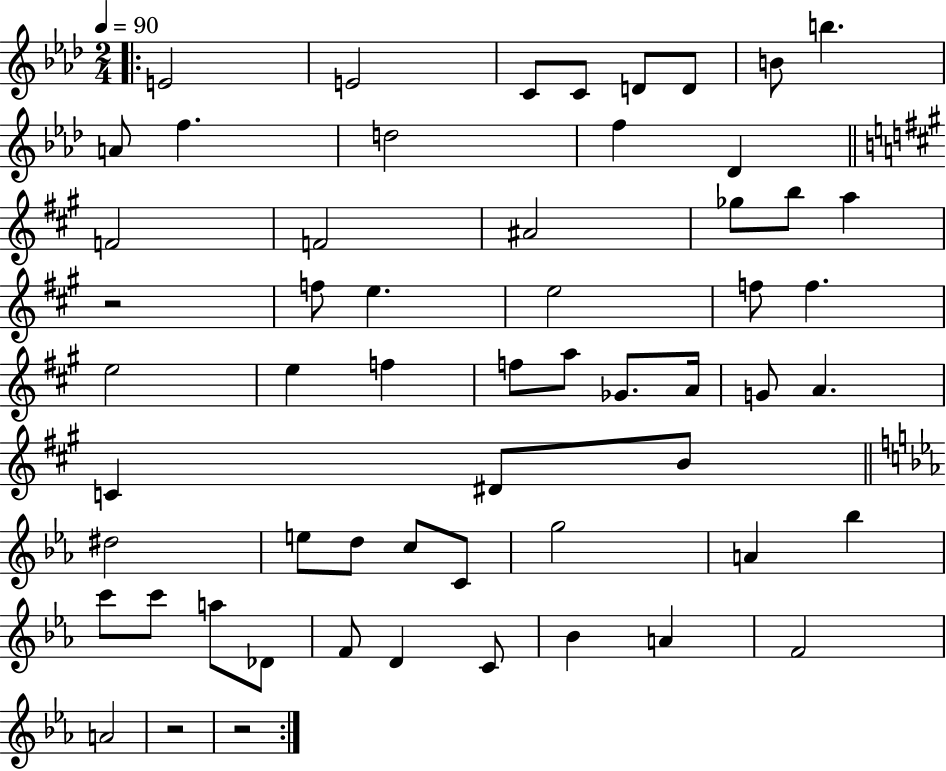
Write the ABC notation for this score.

X:1
T:
M:2/4
L:1/8
Q:1/4=90
K:Ab
|: =E4 | =E4 | C C =D =D | =B =b3 |
=A f3 | =d4 | f2 D2 ||
K:A
=F4 | =F4 | ^A4 | _g b a2 |
z4 | =f e3 | e4 | =f =f3 |
e4 | e2 =f2 | =f a _G3/2 A/2 | =G A3 |
=C2 ^D B ||
K:Cm
^d4 | =e d c C | g4 | =A2 b2 |
c' c' =a _D | F D2 C | B2 =A2 | F4 |
=A4 | z4 | z4 :|